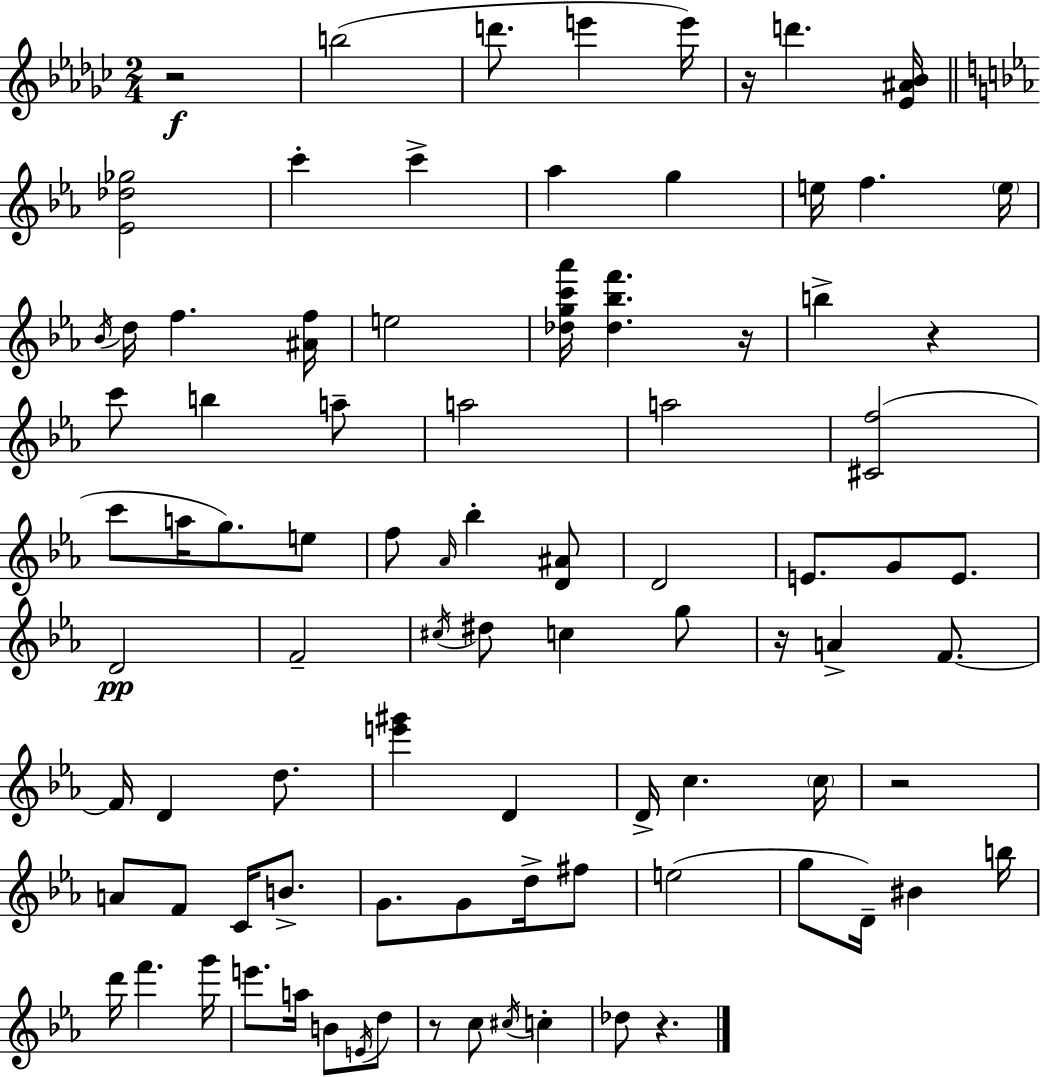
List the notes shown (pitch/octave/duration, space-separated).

R/h B5/h D6/e. E6/q E6/s R/s D6/q. [Eb4,A#4,Bb4]/s [Eb4,Db5,Gb5]/h C6/q C6/q Ab5/q G5/q E5/s F5/q. E5/s {Bb4/s} D5/s F5/q. [A#4,F5]/s E5/h [Db5,G5,C6,Ab6]/s [Db5,Bb5,F6]/q. R/s B5/q R/q C6/e B5/q A5/e A5/h A5/h [C#4,F5]/h C6/e A5/s G5/e. E5/e F5/e {Ab4/s} Bb5/q [D4,A#4]/e D4/h E4/e. G4/e E4/e. D4/h F4/h {C#5/s} D#5/e C5/q G5/e R/s A4/q F4/e. F4/s D4/q D5/e. [E6,G#6]/q D4/q D4/s C5/q. C5/s R/h A4/e F4/e C4/s B4/e. G4/e. G4/e D5/s F#5/e E5/h G5/e D4/s B#4/q B5/s D6/s F6/q. G6/s E6/e. A5/s B4/e {E4/s} D5/e R/e C5/e {C#5/s} C5/q Db5/e R/q.